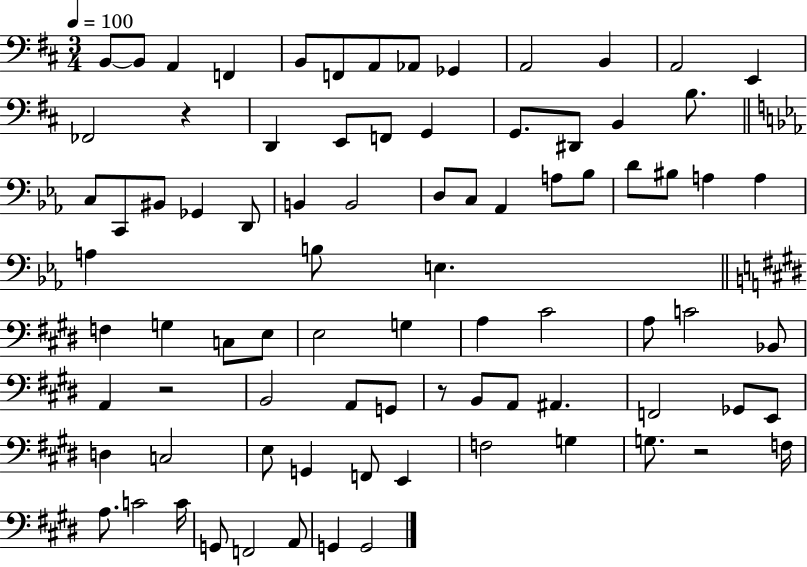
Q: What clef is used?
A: bass